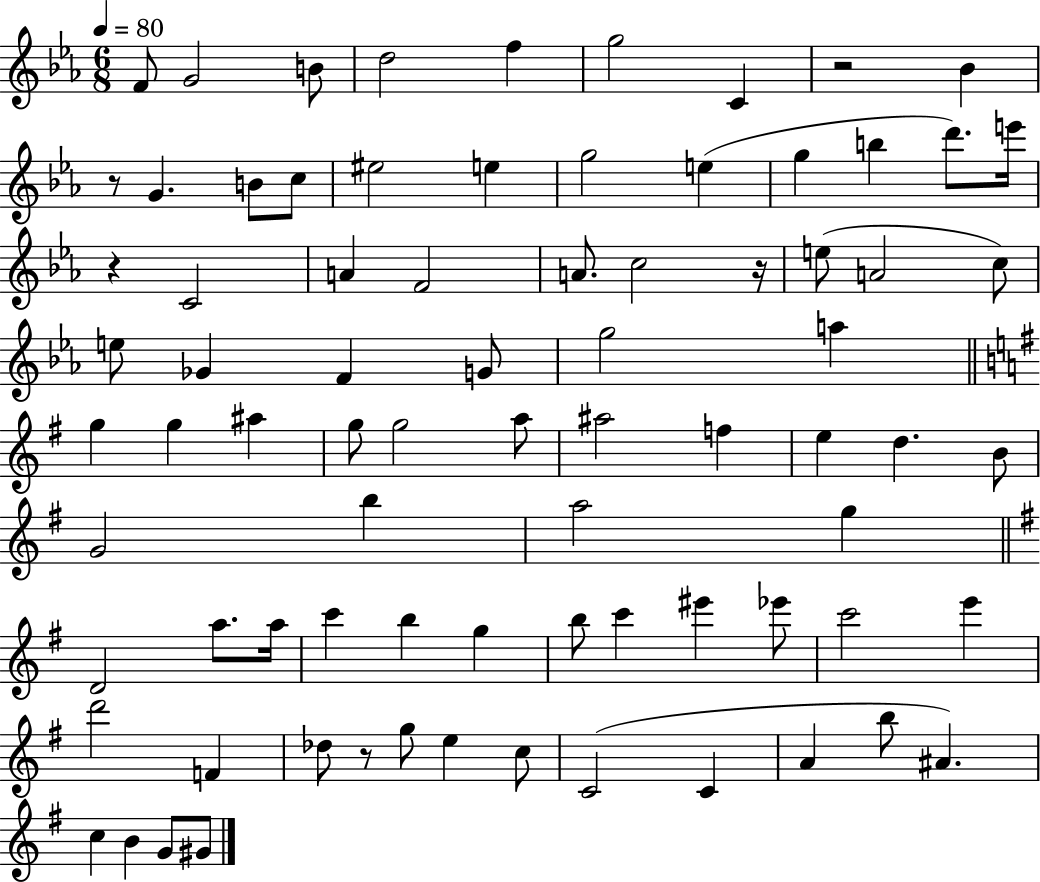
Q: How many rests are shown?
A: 5